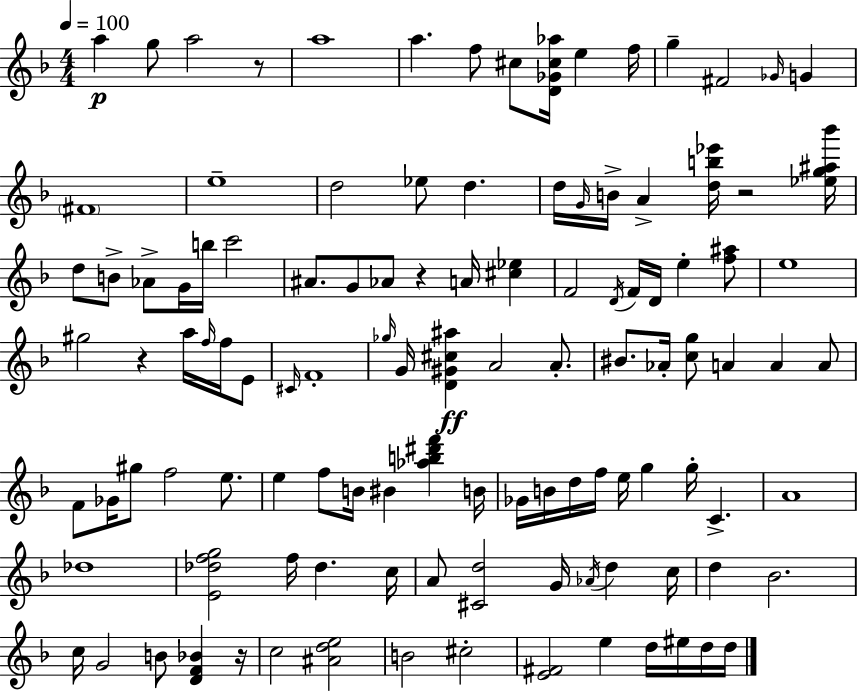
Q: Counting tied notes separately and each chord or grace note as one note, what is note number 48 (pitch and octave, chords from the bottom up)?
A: E4